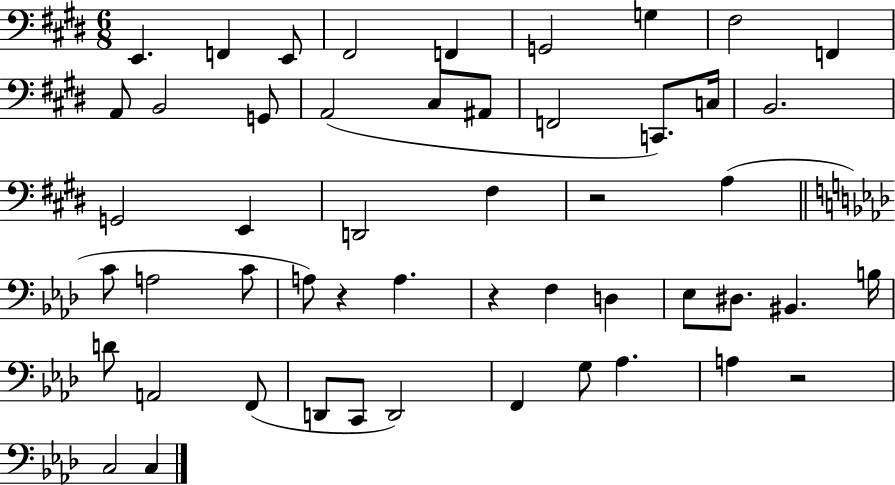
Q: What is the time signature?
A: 6/8